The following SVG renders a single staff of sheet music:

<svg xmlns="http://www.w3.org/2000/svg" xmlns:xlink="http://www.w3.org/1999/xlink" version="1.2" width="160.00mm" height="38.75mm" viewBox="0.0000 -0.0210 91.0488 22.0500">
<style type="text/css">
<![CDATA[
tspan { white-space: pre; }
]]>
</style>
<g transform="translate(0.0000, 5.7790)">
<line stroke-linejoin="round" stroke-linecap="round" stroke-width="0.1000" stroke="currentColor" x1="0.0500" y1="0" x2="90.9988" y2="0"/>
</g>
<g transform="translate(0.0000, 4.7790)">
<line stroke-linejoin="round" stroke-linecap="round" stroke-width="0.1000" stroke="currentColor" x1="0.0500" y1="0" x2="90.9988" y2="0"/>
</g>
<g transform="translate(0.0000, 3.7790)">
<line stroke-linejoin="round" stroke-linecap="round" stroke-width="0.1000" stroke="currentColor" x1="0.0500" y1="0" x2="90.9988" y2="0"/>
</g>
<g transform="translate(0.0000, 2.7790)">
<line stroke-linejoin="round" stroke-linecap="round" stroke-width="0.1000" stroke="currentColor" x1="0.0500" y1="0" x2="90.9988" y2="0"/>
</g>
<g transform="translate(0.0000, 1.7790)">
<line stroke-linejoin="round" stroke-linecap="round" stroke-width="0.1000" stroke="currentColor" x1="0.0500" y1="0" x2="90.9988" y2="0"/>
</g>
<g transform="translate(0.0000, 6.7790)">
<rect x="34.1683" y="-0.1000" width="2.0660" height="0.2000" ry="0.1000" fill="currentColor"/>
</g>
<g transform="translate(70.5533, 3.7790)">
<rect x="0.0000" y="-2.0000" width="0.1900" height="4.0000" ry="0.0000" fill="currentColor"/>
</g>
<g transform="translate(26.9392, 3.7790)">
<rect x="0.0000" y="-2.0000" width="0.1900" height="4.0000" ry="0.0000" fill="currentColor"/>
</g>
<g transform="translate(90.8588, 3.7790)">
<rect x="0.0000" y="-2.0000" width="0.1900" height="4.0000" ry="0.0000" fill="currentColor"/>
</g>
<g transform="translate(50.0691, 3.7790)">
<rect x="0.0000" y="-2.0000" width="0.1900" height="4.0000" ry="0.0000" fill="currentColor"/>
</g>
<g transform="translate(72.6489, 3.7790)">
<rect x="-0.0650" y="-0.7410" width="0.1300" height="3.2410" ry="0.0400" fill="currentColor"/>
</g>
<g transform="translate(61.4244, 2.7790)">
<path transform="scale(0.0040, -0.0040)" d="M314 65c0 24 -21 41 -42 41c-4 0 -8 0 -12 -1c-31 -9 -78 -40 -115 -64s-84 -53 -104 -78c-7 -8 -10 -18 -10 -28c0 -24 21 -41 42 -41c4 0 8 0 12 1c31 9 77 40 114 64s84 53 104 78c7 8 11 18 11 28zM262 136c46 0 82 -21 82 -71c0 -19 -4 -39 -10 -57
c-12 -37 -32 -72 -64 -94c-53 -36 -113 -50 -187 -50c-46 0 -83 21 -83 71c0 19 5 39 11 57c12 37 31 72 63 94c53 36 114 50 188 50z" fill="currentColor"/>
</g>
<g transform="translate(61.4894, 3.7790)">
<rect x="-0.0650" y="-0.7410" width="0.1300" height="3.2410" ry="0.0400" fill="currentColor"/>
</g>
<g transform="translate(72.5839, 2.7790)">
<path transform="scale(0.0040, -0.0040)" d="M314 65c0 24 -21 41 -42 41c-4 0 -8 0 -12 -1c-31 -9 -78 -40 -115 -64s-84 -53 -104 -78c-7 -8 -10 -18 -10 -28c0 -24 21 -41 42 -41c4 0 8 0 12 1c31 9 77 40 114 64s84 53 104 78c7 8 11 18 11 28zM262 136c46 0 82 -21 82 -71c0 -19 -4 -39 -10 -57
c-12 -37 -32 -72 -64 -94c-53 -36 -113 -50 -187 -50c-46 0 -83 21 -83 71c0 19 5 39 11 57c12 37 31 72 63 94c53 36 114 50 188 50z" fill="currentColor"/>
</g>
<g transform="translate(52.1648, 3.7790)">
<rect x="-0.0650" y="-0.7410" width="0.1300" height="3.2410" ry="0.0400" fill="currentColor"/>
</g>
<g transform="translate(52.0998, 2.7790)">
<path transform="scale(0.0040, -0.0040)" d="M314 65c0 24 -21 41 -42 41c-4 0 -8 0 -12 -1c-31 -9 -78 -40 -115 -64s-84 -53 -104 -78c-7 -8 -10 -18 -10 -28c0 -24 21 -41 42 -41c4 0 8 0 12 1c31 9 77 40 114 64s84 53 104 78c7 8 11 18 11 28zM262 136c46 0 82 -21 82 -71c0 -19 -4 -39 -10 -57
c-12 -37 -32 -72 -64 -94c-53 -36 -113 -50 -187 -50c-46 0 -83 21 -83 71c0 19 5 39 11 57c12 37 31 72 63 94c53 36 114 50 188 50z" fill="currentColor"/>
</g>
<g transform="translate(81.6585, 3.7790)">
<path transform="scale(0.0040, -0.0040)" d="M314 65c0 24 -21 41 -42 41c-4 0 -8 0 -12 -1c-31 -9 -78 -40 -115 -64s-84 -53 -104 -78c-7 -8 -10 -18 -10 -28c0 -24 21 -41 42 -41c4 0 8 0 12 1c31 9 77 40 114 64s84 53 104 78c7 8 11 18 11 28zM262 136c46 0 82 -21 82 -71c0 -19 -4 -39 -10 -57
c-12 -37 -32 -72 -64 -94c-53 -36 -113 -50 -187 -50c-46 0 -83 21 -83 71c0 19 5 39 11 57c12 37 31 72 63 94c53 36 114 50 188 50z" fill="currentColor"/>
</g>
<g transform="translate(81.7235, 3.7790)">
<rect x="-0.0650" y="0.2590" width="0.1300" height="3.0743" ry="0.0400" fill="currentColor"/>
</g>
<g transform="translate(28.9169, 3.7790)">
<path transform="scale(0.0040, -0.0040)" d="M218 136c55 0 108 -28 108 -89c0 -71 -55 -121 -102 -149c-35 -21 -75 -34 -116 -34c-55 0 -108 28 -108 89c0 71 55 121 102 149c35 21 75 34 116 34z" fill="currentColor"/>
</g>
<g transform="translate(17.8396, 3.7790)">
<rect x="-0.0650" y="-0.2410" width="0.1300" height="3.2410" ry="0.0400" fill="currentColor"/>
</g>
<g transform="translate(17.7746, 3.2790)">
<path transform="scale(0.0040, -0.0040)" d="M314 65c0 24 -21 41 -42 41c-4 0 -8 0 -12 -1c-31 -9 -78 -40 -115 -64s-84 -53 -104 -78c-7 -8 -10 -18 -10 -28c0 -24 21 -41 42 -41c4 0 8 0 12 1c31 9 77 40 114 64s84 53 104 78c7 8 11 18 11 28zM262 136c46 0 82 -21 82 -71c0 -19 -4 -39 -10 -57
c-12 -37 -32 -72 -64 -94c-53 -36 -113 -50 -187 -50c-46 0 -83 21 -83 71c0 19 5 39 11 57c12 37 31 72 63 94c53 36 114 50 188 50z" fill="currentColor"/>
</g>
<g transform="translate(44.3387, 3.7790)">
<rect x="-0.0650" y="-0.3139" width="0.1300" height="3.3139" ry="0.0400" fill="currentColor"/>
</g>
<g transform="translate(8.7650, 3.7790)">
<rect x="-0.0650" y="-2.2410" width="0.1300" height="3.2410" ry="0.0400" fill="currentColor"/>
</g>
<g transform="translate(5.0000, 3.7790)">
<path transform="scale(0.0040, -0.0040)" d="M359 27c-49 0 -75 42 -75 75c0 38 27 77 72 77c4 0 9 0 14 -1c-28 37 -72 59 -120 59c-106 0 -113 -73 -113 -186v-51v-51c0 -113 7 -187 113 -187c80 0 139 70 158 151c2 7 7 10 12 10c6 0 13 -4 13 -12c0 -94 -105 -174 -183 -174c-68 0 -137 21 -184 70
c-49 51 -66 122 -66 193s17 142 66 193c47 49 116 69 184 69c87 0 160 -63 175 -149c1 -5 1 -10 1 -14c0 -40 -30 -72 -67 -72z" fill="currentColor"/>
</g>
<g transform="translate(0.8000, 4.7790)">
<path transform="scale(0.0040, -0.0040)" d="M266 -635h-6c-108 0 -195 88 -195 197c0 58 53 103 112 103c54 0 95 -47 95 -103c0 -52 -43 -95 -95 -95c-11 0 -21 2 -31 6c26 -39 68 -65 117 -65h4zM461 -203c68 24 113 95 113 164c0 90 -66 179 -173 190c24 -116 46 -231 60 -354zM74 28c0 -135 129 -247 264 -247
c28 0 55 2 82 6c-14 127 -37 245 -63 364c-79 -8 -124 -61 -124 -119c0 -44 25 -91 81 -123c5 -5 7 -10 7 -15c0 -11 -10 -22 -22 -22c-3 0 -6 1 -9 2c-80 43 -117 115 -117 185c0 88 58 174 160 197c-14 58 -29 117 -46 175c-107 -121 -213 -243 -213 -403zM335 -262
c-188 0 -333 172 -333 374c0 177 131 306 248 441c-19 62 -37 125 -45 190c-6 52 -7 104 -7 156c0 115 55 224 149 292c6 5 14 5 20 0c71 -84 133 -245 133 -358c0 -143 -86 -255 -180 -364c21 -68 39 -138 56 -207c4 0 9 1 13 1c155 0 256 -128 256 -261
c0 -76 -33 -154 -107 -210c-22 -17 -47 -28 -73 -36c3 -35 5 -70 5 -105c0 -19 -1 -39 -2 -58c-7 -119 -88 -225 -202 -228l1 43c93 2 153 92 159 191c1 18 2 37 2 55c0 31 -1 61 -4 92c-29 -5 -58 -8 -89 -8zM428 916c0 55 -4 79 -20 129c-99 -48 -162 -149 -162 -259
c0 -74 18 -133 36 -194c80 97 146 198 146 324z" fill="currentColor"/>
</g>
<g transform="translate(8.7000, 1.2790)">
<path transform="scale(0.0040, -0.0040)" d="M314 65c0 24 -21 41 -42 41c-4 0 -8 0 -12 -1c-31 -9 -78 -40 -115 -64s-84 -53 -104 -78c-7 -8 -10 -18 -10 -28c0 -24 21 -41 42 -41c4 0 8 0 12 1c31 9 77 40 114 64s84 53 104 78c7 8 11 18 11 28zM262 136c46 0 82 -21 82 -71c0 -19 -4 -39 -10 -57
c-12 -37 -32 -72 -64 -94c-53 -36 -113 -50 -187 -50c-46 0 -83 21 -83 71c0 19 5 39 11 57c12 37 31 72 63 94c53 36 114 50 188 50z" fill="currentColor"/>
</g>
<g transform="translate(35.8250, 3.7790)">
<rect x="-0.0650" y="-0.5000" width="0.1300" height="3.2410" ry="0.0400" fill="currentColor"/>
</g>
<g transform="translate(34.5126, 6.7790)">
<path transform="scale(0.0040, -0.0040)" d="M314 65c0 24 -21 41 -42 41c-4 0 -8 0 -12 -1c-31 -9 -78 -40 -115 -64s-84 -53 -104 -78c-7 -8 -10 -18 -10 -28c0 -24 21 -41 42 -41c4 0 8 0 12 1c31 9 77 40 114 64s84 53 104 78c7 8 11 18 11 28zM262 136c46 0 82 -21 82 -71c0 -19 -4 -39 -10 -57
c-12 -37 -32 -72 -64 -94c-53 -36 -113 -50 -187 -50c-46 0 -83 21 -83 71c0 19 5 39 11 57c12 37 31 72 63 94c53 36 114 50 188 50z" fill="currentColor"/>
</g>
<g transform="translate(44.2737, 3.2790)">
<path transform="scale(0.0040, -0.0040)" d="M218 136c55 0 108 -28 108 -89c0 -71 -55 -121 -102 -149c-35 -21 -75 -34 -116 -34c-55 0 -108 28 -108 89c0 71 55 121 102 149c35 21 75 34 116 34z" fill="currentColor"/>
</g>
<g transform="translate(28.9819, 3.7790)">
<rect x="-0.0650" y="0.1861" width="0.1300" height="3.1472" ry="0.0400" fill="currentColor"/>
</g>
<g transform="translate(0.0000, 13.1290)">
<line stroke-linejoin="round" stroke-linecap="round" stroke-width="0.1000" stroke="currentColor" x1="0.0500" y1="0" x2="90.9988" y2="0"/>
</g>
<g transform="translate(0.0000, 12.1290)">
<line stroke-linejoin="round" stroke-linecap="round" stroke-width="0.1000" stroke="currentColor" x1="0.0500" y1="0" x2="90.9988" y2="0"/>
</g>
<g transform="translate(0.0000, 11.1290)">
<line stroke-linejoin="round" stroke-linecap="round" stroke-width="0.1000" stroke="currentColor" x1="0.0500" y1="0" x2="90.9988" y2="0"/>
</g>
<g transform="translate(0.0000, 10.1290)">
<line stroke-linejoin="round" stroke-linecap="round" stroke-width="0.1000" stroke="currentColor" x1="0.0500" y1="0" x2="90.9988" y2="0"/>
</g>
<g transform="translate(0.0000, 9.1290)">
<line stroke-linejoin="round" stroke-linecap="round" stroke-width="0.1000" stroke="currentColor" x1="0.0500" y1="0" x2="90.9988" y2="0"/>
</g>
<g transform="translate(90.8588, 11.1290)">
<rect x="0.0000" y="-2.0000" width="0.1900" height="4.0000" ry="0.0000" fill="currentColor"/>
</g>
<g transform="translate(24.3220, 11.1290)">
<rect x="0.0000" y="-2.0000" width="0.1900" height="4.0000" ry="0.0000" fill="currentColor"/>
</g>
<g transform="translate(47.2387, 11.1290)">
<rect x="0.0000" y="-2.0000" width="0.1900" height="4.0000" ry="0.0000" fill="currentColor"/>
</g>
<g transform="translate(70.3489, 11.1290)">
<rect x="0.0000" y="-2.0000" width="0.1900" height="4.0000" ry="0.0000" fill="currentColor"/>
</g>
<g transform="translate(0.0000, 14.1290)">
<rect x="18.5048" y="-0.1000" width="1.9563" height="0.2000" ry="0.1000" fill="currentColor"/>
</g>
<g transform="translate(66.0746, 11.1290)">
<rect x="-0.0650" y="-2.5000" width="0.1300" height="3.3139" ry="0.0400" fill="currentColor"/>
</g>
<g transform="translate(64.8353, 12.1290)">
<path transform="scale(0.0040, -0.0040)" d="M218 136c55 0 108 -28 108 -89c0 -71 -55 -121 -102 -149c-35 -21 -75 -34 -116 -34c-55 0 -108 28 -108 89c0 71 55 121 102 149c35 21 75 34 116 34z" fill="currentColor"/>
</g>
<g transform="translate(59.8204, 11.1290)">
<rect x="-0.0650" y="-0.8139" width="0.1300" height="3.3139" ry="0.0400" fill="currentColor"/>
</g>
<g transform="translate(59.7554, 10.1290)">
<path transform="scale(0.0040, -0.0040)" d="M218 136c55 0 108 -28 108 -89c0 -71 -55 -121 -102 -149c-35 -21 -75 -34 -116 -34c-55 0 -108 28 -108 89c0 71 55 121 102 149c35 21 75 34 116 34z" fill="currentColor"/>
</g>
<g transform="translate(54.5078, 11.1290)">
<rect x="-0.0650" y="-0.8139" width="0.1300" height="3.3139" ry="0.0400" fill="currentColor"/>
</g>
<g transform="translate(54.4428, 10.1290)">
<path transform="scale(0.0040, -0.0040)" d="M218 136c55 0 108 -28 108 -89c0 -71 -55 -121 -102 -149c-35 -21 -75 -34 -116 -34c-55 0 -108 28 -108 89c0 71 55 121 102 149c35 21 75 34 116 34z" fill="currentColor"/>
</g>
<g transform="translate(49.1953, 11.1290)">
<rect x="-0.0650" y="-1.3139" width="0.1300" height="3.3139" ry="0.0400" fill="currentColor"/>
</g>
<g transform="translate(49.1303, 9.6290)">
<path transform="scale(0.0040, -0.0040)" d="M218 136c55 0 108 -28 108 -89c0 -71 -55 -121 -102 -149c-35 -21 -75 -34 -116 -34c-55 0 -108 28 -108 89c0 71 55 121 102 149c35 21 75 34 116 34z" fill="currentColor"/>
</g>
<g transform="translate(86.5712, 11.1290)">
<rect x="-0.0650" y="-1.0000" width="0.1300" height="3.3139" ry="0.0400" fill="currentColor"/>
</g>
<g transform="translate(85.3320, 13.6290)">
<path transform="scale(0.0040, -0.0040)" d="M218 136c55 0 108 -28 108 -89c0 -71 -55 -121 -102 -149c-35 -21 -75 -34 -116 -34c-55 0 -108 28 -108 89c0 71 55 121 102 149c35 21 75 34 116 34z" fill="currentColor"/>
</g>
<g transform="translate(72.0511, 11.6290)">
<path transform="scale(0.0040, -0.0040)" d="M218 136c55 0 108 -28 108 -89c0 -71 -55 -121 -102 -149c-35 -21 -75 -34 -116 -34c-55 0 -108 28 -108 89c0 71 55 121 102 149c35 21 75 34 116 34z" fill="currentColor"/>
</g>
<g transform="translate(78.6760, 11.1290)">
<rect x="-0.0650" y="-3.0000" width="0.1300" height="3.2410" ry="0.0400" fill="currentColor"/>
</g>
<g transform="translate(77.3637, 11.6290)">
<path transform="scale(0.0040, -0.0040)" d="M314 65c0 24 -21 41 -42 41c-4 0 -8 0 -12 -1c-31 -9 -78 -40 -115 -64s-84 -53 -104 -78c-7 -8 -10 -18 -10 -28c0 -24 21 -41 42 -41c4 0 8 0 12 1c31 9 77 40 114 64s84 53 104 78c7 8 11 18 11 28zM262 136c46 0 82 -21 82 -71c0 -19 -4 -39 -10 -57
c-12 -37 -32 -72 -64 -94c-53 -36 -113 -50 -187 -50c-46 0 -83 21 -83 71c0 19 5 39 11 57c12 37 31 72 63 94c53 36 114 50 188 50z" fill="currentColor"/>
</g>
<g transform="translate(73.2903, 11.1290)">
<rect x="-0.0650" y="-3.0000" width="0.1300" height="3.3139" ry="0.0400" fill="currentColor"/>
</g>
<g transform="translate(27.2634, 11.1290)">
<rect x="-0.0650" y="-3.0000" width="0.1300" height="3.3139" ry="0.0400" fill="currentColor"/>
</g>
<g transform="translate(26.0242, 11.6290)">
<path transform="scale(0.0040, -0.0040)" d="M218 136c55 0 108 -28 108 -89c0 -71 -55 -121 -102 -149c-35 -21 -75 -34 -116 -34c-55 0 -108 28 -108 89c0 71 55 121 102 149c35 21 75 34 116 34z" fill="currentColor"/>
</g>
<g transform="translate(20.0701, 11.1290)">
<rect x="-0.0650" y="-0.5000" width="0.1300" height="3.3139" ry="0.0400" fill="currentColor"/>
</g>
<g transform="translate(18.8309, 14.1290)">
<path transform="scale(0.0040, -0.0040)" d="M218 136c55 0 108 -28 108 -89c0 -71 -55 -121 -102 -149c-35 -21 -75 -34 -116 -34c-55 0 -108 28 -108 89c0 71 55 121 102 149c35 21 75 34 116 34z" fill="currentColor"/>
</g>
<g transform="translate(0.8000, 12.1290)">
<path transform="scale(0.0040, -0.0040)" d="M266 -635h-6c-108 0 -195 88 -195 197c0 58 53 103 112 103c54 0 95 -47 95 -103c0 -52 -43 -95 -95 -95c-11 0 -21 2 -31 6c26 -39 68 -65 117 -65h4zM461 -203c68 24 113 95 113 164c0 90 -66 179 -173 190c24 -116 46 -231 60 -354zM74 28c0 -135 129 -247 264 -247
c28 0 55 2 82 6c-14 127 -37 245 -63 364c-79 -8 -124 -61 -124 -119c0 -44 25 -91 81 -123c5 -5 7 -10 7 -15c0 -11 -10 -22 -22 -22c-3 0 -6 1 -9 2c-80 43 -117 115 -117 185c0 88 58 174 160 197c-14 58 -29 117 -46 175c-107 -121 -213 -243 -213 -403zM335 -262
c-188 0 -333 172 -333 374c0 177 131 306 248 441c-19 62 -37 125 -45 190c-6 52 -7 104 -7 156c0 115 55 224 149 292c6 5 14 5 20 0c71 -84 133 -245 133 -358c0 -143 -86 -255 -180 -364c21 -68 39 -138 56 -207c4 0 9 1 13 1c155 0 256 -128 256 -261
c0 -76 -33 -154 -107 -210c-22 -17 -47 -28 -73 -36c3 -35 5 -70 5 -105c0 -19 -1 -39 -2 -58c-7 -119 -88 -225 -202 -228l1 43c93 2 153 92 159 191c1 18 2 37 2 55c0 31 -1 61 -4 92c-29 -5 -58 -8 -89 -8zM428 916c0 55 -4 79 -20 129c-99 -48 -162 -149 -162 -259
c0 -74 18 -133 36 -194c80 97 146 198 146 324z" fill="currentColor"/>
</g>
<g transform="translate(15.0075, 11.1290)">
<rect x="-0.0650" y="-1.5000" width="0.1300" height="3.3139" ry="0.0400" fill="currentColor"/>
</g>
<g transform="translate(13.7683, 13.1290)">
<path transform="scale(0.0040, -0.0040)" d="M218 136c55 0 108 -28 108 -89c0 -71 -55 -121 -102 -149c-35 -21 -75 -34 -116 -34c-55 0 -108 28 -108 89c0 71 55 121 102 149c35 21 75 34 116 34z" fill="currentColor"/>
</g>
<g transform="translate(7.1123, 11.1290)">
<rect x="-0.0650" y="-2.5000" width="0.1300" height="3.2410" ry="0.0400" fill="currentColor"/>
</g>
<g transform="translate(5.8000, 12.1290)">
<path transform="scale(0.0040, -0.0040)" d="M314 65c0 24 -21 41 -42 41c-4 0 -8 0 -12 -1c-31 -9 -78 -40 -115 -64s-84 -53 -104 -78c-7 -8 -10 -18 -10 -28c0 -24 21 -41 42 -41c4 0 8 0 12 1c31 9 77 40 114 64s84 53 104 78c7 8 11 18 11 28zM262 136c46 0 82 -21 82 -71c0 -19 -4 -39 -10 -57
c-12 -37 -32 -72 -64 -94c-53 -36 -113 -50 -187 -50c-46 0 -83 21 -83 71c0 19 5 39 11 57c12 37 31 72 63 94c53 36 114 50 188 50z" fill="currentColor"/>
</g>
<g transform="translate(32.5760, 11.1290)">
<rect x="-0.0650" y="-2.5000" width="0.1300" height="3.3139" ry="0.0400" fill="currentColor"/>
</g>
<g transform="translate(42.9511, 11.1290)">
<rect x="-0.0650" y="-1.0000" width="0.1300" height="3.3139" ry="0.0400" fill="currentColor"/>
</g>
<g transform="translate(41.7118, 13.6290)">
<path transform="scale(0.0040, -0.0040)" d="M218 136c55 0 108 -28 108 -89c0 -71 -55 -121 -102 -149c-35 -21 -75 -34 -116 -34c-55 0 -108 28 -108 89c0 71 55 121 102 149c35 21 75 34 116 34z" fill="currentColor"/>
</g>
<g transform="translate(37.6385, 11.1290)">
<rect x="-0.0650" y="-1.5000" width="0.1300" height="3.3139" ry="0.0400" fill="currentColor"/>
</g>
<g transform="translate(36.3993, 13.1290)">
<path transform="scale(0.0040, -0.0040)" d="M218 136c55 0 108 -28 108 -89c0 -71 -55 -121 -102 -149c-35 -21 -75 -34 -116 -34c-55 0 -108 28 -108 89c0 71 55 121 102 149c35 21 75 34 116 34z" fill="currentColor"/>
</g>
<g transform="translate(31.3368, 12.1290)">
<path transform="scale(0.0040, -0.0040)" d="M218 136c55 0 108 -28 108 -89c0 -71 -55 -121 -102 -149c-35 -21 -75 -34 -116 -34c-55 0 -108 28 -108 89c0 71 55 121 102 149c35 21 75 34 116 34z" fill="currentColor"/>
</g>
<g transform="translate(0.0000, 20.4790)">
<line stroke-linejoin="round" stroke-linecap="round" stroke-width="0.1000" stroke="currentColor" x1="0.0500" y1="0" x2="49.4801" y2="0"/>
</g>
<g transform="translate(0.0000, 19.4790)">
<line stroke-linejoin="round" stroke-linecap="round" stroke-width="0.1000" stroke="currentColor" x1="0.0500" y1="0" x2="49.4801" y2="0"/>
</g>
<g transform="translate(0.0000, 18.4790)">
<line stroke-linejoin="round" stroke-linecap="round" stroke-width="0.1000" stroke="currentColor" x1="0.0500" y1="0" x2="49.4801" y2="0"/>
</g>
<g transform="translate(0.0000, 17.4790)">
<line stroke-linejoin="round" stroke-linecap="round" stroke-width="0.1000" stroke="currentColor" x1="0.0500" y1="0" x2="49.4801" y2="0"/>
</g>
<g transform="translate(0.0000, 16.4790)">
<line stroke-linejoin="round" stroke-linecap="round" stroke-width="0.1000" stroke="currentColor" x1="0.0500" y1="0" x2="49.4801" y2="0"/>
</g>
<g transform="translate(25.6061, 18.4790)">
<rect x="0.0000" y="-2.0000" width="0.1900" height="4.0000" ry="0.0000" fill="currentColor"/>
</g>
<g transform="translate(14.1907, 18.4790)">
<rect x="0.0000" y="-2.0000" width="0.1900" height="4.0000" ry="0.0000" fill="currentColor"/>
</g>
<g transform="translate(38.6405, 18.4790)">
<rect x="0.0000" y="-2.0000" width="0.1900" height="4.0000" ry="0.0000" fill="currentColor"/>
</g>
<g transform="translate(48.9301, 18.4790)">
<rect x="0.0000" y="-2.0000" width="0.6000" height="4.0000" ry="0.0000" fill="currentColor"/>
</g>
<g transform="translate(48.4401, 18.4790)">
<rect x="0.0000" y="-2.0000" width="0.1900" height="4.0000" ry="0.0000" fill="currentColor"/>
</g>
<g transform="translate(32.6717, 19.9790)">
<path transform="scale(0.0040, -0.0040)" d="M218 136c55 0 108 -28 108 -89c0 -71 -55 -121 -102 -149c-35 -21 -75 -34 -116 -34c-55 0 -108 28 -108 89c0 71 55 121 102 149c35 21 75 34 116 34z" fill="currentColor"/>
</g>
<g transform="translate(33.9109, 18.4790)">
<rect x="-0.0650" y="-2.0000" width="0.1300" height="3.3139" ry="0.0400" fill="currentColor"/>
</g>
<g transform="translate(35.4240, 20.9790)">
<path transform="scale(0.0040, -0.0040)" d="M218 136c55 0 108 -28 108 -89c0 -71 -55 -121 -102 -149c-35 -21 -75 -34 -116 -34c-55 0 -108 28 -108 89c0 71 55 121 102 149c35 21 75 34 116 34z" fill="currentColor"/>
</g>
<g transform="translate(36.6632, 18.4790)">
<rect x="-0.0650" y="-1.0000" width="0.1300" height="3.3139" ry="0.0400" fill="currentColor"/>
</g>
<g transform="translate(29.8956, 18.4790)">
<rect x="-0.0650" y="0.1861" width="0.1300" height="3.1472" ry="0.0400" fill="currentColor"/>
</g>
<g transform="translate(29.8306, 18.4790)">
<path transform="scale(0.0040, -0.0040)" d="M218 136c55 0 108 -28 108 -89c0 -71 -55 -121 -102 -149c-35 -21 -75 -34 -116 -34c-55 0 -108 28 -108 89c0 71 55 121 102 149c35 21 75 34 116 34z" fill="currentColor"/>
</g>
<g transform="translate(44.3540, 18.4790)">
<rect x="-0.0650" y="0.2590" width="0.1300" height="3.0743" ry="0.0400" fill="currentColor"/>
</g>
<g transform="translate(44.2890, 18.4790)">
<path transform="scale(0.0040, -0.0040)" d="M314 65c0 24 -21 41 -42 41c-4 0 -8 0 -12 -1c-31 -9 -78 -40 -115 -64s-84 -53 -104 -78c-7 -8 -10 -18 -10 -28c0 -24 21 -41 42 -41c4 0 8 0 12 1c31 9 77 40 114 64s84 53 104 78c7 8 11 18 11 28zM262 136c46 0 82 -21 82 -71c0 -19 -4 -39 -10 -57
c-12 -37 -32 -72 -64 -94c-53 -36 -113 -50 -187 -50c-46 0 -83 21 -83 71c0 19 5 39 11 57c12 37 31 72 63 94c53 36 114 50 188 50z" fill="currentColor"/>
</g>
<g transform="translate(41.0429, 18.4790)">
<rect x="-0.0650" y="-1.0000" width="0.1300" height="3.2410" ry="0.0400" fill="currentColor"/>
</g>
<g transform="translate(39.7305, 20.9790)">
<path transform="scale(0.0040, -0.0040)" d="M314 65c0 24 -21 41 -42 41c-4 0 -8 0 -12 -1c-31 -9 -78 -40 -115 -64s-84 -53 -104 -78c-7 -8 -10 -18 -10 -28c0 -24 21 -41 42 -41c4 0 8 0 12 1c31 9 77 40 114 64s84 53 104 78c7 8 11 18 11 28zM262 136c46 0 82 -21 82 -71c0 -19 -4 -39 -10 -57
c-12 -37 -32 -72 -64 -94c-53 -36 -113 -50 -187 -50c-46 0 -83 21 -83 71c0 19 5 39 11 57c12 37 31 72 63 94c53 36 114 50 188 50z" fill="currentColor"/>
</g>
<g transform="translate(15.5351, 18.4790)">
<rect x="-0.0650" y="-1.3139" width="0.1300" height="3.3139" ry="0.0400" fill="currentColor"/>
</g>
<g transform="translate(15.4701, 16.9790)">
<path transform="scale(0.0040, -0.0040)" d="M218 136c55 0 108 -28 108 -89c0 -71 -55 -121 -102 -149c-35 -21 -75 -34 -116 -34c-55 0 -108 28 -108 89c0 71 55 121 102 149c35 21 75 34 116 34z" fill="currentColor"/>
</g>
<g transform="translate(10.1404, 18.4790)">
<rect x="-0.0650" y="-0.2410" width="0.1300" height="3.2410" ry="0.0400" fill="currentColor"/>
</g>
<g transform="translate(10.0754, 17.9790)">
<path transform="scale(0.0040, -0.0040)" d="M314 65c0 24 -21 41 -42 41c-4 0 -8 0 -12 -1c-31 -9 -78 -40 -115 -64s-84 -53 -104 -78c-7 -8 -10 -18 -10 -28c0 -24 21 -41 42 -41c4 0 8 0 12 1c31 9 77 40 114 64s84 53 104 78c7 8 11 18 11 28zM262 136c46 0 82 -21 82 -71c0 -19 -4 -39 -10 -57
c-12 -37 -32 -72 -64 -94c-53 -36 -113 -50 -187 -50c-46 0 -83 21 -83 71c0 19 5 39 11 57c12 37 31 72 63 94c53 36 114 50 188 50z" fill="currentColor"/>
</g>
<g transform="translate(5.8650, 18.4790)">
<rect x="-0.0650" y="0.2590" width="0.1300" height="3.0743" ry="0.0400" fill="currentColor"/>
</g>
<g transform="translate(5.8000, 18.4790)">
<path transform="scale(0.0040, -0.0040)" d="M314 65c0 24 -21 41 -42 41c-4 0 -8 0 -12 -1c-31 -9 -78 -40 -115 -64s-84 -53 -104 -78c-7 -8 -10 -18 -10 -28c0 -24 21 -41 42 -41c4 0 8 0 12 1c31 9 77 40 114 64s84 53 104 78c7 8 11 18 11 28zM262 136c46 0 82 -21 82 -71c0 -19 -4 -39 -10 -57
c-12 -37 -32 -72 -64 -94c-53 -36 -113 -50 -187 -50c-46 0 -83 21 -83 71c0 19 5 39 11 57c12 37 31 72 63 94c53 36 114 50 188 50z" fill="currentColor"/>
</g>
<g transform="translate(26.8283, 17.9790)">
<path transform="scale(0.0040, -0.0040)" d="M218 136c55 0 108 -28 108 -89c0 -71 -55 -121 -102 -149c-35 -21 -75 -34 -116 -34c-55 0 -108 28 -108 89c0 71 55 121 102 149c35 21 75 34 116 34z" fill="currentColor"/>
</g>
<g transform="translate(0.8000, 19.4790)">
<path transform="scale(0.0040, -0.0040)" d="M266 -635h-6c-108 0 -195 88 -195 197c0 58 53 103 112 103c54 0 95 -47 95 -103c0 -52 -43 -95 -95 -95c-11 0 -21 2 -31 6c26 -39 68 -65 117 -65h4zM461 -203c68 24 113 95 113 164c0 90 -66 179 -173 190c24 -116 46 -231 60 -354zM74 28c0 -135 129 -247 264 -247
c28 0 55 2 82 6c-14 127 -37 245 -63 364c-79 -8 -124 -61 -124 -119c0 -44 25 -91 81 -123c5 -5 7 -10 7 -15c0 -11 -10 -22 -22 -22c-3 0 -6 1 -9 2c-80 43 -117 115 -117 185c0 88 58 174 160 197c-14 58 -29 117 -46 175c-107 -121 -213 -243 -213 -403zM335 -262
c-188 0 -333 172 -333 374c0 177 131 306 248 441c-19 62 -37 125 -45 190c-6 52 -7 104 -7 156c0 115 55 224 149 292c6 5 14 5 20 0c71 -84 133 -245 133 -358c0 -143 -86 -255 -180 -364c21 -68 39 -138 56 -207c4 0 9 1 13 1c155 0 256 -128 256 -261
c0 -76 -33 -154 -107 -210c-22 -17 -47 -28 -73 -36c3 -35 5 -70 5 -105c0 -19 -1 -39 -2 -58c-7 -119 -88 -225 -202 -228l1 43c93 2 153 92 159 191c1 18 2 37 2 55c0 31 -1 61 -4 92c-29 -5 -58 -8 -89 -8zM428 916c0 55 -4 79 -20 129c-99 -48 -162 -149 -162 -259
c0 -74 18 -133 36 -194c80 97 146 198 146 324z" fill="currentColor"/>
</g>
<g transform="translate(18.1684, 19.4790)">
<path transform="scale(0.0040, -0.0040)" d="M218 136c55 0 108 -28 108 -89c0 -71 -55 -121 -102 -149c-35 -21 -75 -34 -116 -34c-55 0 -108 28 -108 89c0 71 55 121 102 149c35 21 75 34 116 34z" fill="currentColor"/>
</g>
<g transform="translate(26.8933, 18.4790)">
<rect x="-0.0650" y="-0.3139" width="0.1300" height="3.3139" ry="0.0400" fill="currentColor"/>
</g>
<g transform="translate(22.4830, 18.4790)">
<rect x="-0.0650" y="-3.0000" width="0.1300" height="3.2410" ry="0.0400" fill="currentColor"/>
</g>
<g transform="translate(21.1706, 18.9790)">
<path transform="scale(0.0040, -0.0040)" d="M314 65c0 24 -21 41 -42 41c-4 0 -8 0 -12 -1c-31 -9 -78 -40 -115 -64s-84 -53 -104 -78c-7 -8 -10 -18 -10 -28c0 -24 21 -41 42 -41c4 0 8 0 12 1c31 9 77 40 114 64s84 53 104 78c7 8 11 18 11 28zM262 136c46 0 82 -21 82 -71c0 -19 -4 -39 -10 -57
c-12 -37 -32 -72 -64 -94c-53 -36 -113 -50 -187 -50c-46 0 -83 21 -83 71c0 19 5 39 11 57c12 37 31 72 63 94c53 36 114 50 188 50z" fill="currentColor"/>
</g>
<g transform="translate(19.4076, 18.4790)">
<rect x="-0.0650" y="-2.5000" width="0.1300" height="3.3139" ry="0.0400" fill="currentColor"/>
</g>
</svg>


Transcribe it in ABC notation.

X:1
T:
M:C
L:1/8
K:C
g4 c4 | B2 C4 c2 | d4 d4 | d4 B4 |
G4 E2 C2 | A2 G2 E2 D2 | e2 d2 d2 G2 | A2 A4 D2 |
B4 c4 | e2 G2 A4 | c2 B2 F2 D2 | D4 B4 |]